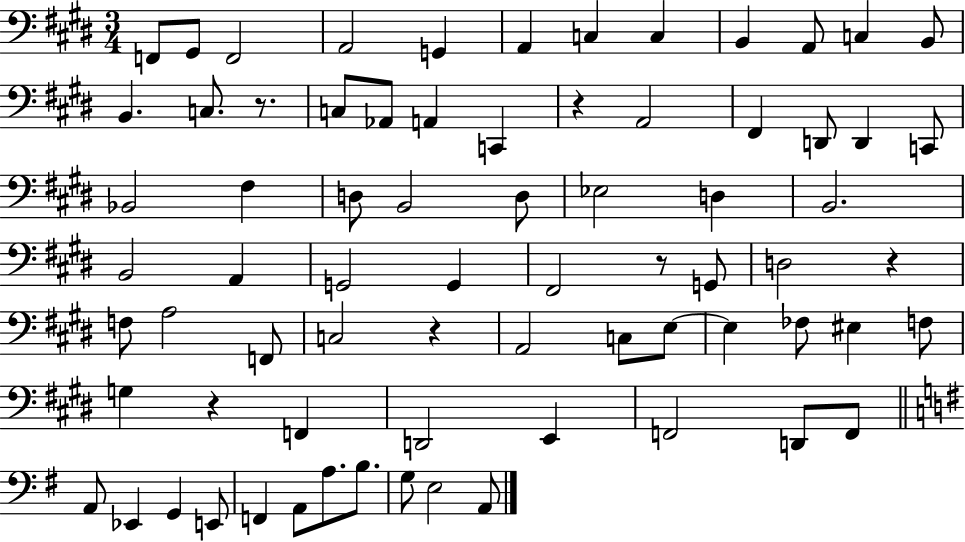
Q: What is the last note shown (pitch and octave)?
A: A2